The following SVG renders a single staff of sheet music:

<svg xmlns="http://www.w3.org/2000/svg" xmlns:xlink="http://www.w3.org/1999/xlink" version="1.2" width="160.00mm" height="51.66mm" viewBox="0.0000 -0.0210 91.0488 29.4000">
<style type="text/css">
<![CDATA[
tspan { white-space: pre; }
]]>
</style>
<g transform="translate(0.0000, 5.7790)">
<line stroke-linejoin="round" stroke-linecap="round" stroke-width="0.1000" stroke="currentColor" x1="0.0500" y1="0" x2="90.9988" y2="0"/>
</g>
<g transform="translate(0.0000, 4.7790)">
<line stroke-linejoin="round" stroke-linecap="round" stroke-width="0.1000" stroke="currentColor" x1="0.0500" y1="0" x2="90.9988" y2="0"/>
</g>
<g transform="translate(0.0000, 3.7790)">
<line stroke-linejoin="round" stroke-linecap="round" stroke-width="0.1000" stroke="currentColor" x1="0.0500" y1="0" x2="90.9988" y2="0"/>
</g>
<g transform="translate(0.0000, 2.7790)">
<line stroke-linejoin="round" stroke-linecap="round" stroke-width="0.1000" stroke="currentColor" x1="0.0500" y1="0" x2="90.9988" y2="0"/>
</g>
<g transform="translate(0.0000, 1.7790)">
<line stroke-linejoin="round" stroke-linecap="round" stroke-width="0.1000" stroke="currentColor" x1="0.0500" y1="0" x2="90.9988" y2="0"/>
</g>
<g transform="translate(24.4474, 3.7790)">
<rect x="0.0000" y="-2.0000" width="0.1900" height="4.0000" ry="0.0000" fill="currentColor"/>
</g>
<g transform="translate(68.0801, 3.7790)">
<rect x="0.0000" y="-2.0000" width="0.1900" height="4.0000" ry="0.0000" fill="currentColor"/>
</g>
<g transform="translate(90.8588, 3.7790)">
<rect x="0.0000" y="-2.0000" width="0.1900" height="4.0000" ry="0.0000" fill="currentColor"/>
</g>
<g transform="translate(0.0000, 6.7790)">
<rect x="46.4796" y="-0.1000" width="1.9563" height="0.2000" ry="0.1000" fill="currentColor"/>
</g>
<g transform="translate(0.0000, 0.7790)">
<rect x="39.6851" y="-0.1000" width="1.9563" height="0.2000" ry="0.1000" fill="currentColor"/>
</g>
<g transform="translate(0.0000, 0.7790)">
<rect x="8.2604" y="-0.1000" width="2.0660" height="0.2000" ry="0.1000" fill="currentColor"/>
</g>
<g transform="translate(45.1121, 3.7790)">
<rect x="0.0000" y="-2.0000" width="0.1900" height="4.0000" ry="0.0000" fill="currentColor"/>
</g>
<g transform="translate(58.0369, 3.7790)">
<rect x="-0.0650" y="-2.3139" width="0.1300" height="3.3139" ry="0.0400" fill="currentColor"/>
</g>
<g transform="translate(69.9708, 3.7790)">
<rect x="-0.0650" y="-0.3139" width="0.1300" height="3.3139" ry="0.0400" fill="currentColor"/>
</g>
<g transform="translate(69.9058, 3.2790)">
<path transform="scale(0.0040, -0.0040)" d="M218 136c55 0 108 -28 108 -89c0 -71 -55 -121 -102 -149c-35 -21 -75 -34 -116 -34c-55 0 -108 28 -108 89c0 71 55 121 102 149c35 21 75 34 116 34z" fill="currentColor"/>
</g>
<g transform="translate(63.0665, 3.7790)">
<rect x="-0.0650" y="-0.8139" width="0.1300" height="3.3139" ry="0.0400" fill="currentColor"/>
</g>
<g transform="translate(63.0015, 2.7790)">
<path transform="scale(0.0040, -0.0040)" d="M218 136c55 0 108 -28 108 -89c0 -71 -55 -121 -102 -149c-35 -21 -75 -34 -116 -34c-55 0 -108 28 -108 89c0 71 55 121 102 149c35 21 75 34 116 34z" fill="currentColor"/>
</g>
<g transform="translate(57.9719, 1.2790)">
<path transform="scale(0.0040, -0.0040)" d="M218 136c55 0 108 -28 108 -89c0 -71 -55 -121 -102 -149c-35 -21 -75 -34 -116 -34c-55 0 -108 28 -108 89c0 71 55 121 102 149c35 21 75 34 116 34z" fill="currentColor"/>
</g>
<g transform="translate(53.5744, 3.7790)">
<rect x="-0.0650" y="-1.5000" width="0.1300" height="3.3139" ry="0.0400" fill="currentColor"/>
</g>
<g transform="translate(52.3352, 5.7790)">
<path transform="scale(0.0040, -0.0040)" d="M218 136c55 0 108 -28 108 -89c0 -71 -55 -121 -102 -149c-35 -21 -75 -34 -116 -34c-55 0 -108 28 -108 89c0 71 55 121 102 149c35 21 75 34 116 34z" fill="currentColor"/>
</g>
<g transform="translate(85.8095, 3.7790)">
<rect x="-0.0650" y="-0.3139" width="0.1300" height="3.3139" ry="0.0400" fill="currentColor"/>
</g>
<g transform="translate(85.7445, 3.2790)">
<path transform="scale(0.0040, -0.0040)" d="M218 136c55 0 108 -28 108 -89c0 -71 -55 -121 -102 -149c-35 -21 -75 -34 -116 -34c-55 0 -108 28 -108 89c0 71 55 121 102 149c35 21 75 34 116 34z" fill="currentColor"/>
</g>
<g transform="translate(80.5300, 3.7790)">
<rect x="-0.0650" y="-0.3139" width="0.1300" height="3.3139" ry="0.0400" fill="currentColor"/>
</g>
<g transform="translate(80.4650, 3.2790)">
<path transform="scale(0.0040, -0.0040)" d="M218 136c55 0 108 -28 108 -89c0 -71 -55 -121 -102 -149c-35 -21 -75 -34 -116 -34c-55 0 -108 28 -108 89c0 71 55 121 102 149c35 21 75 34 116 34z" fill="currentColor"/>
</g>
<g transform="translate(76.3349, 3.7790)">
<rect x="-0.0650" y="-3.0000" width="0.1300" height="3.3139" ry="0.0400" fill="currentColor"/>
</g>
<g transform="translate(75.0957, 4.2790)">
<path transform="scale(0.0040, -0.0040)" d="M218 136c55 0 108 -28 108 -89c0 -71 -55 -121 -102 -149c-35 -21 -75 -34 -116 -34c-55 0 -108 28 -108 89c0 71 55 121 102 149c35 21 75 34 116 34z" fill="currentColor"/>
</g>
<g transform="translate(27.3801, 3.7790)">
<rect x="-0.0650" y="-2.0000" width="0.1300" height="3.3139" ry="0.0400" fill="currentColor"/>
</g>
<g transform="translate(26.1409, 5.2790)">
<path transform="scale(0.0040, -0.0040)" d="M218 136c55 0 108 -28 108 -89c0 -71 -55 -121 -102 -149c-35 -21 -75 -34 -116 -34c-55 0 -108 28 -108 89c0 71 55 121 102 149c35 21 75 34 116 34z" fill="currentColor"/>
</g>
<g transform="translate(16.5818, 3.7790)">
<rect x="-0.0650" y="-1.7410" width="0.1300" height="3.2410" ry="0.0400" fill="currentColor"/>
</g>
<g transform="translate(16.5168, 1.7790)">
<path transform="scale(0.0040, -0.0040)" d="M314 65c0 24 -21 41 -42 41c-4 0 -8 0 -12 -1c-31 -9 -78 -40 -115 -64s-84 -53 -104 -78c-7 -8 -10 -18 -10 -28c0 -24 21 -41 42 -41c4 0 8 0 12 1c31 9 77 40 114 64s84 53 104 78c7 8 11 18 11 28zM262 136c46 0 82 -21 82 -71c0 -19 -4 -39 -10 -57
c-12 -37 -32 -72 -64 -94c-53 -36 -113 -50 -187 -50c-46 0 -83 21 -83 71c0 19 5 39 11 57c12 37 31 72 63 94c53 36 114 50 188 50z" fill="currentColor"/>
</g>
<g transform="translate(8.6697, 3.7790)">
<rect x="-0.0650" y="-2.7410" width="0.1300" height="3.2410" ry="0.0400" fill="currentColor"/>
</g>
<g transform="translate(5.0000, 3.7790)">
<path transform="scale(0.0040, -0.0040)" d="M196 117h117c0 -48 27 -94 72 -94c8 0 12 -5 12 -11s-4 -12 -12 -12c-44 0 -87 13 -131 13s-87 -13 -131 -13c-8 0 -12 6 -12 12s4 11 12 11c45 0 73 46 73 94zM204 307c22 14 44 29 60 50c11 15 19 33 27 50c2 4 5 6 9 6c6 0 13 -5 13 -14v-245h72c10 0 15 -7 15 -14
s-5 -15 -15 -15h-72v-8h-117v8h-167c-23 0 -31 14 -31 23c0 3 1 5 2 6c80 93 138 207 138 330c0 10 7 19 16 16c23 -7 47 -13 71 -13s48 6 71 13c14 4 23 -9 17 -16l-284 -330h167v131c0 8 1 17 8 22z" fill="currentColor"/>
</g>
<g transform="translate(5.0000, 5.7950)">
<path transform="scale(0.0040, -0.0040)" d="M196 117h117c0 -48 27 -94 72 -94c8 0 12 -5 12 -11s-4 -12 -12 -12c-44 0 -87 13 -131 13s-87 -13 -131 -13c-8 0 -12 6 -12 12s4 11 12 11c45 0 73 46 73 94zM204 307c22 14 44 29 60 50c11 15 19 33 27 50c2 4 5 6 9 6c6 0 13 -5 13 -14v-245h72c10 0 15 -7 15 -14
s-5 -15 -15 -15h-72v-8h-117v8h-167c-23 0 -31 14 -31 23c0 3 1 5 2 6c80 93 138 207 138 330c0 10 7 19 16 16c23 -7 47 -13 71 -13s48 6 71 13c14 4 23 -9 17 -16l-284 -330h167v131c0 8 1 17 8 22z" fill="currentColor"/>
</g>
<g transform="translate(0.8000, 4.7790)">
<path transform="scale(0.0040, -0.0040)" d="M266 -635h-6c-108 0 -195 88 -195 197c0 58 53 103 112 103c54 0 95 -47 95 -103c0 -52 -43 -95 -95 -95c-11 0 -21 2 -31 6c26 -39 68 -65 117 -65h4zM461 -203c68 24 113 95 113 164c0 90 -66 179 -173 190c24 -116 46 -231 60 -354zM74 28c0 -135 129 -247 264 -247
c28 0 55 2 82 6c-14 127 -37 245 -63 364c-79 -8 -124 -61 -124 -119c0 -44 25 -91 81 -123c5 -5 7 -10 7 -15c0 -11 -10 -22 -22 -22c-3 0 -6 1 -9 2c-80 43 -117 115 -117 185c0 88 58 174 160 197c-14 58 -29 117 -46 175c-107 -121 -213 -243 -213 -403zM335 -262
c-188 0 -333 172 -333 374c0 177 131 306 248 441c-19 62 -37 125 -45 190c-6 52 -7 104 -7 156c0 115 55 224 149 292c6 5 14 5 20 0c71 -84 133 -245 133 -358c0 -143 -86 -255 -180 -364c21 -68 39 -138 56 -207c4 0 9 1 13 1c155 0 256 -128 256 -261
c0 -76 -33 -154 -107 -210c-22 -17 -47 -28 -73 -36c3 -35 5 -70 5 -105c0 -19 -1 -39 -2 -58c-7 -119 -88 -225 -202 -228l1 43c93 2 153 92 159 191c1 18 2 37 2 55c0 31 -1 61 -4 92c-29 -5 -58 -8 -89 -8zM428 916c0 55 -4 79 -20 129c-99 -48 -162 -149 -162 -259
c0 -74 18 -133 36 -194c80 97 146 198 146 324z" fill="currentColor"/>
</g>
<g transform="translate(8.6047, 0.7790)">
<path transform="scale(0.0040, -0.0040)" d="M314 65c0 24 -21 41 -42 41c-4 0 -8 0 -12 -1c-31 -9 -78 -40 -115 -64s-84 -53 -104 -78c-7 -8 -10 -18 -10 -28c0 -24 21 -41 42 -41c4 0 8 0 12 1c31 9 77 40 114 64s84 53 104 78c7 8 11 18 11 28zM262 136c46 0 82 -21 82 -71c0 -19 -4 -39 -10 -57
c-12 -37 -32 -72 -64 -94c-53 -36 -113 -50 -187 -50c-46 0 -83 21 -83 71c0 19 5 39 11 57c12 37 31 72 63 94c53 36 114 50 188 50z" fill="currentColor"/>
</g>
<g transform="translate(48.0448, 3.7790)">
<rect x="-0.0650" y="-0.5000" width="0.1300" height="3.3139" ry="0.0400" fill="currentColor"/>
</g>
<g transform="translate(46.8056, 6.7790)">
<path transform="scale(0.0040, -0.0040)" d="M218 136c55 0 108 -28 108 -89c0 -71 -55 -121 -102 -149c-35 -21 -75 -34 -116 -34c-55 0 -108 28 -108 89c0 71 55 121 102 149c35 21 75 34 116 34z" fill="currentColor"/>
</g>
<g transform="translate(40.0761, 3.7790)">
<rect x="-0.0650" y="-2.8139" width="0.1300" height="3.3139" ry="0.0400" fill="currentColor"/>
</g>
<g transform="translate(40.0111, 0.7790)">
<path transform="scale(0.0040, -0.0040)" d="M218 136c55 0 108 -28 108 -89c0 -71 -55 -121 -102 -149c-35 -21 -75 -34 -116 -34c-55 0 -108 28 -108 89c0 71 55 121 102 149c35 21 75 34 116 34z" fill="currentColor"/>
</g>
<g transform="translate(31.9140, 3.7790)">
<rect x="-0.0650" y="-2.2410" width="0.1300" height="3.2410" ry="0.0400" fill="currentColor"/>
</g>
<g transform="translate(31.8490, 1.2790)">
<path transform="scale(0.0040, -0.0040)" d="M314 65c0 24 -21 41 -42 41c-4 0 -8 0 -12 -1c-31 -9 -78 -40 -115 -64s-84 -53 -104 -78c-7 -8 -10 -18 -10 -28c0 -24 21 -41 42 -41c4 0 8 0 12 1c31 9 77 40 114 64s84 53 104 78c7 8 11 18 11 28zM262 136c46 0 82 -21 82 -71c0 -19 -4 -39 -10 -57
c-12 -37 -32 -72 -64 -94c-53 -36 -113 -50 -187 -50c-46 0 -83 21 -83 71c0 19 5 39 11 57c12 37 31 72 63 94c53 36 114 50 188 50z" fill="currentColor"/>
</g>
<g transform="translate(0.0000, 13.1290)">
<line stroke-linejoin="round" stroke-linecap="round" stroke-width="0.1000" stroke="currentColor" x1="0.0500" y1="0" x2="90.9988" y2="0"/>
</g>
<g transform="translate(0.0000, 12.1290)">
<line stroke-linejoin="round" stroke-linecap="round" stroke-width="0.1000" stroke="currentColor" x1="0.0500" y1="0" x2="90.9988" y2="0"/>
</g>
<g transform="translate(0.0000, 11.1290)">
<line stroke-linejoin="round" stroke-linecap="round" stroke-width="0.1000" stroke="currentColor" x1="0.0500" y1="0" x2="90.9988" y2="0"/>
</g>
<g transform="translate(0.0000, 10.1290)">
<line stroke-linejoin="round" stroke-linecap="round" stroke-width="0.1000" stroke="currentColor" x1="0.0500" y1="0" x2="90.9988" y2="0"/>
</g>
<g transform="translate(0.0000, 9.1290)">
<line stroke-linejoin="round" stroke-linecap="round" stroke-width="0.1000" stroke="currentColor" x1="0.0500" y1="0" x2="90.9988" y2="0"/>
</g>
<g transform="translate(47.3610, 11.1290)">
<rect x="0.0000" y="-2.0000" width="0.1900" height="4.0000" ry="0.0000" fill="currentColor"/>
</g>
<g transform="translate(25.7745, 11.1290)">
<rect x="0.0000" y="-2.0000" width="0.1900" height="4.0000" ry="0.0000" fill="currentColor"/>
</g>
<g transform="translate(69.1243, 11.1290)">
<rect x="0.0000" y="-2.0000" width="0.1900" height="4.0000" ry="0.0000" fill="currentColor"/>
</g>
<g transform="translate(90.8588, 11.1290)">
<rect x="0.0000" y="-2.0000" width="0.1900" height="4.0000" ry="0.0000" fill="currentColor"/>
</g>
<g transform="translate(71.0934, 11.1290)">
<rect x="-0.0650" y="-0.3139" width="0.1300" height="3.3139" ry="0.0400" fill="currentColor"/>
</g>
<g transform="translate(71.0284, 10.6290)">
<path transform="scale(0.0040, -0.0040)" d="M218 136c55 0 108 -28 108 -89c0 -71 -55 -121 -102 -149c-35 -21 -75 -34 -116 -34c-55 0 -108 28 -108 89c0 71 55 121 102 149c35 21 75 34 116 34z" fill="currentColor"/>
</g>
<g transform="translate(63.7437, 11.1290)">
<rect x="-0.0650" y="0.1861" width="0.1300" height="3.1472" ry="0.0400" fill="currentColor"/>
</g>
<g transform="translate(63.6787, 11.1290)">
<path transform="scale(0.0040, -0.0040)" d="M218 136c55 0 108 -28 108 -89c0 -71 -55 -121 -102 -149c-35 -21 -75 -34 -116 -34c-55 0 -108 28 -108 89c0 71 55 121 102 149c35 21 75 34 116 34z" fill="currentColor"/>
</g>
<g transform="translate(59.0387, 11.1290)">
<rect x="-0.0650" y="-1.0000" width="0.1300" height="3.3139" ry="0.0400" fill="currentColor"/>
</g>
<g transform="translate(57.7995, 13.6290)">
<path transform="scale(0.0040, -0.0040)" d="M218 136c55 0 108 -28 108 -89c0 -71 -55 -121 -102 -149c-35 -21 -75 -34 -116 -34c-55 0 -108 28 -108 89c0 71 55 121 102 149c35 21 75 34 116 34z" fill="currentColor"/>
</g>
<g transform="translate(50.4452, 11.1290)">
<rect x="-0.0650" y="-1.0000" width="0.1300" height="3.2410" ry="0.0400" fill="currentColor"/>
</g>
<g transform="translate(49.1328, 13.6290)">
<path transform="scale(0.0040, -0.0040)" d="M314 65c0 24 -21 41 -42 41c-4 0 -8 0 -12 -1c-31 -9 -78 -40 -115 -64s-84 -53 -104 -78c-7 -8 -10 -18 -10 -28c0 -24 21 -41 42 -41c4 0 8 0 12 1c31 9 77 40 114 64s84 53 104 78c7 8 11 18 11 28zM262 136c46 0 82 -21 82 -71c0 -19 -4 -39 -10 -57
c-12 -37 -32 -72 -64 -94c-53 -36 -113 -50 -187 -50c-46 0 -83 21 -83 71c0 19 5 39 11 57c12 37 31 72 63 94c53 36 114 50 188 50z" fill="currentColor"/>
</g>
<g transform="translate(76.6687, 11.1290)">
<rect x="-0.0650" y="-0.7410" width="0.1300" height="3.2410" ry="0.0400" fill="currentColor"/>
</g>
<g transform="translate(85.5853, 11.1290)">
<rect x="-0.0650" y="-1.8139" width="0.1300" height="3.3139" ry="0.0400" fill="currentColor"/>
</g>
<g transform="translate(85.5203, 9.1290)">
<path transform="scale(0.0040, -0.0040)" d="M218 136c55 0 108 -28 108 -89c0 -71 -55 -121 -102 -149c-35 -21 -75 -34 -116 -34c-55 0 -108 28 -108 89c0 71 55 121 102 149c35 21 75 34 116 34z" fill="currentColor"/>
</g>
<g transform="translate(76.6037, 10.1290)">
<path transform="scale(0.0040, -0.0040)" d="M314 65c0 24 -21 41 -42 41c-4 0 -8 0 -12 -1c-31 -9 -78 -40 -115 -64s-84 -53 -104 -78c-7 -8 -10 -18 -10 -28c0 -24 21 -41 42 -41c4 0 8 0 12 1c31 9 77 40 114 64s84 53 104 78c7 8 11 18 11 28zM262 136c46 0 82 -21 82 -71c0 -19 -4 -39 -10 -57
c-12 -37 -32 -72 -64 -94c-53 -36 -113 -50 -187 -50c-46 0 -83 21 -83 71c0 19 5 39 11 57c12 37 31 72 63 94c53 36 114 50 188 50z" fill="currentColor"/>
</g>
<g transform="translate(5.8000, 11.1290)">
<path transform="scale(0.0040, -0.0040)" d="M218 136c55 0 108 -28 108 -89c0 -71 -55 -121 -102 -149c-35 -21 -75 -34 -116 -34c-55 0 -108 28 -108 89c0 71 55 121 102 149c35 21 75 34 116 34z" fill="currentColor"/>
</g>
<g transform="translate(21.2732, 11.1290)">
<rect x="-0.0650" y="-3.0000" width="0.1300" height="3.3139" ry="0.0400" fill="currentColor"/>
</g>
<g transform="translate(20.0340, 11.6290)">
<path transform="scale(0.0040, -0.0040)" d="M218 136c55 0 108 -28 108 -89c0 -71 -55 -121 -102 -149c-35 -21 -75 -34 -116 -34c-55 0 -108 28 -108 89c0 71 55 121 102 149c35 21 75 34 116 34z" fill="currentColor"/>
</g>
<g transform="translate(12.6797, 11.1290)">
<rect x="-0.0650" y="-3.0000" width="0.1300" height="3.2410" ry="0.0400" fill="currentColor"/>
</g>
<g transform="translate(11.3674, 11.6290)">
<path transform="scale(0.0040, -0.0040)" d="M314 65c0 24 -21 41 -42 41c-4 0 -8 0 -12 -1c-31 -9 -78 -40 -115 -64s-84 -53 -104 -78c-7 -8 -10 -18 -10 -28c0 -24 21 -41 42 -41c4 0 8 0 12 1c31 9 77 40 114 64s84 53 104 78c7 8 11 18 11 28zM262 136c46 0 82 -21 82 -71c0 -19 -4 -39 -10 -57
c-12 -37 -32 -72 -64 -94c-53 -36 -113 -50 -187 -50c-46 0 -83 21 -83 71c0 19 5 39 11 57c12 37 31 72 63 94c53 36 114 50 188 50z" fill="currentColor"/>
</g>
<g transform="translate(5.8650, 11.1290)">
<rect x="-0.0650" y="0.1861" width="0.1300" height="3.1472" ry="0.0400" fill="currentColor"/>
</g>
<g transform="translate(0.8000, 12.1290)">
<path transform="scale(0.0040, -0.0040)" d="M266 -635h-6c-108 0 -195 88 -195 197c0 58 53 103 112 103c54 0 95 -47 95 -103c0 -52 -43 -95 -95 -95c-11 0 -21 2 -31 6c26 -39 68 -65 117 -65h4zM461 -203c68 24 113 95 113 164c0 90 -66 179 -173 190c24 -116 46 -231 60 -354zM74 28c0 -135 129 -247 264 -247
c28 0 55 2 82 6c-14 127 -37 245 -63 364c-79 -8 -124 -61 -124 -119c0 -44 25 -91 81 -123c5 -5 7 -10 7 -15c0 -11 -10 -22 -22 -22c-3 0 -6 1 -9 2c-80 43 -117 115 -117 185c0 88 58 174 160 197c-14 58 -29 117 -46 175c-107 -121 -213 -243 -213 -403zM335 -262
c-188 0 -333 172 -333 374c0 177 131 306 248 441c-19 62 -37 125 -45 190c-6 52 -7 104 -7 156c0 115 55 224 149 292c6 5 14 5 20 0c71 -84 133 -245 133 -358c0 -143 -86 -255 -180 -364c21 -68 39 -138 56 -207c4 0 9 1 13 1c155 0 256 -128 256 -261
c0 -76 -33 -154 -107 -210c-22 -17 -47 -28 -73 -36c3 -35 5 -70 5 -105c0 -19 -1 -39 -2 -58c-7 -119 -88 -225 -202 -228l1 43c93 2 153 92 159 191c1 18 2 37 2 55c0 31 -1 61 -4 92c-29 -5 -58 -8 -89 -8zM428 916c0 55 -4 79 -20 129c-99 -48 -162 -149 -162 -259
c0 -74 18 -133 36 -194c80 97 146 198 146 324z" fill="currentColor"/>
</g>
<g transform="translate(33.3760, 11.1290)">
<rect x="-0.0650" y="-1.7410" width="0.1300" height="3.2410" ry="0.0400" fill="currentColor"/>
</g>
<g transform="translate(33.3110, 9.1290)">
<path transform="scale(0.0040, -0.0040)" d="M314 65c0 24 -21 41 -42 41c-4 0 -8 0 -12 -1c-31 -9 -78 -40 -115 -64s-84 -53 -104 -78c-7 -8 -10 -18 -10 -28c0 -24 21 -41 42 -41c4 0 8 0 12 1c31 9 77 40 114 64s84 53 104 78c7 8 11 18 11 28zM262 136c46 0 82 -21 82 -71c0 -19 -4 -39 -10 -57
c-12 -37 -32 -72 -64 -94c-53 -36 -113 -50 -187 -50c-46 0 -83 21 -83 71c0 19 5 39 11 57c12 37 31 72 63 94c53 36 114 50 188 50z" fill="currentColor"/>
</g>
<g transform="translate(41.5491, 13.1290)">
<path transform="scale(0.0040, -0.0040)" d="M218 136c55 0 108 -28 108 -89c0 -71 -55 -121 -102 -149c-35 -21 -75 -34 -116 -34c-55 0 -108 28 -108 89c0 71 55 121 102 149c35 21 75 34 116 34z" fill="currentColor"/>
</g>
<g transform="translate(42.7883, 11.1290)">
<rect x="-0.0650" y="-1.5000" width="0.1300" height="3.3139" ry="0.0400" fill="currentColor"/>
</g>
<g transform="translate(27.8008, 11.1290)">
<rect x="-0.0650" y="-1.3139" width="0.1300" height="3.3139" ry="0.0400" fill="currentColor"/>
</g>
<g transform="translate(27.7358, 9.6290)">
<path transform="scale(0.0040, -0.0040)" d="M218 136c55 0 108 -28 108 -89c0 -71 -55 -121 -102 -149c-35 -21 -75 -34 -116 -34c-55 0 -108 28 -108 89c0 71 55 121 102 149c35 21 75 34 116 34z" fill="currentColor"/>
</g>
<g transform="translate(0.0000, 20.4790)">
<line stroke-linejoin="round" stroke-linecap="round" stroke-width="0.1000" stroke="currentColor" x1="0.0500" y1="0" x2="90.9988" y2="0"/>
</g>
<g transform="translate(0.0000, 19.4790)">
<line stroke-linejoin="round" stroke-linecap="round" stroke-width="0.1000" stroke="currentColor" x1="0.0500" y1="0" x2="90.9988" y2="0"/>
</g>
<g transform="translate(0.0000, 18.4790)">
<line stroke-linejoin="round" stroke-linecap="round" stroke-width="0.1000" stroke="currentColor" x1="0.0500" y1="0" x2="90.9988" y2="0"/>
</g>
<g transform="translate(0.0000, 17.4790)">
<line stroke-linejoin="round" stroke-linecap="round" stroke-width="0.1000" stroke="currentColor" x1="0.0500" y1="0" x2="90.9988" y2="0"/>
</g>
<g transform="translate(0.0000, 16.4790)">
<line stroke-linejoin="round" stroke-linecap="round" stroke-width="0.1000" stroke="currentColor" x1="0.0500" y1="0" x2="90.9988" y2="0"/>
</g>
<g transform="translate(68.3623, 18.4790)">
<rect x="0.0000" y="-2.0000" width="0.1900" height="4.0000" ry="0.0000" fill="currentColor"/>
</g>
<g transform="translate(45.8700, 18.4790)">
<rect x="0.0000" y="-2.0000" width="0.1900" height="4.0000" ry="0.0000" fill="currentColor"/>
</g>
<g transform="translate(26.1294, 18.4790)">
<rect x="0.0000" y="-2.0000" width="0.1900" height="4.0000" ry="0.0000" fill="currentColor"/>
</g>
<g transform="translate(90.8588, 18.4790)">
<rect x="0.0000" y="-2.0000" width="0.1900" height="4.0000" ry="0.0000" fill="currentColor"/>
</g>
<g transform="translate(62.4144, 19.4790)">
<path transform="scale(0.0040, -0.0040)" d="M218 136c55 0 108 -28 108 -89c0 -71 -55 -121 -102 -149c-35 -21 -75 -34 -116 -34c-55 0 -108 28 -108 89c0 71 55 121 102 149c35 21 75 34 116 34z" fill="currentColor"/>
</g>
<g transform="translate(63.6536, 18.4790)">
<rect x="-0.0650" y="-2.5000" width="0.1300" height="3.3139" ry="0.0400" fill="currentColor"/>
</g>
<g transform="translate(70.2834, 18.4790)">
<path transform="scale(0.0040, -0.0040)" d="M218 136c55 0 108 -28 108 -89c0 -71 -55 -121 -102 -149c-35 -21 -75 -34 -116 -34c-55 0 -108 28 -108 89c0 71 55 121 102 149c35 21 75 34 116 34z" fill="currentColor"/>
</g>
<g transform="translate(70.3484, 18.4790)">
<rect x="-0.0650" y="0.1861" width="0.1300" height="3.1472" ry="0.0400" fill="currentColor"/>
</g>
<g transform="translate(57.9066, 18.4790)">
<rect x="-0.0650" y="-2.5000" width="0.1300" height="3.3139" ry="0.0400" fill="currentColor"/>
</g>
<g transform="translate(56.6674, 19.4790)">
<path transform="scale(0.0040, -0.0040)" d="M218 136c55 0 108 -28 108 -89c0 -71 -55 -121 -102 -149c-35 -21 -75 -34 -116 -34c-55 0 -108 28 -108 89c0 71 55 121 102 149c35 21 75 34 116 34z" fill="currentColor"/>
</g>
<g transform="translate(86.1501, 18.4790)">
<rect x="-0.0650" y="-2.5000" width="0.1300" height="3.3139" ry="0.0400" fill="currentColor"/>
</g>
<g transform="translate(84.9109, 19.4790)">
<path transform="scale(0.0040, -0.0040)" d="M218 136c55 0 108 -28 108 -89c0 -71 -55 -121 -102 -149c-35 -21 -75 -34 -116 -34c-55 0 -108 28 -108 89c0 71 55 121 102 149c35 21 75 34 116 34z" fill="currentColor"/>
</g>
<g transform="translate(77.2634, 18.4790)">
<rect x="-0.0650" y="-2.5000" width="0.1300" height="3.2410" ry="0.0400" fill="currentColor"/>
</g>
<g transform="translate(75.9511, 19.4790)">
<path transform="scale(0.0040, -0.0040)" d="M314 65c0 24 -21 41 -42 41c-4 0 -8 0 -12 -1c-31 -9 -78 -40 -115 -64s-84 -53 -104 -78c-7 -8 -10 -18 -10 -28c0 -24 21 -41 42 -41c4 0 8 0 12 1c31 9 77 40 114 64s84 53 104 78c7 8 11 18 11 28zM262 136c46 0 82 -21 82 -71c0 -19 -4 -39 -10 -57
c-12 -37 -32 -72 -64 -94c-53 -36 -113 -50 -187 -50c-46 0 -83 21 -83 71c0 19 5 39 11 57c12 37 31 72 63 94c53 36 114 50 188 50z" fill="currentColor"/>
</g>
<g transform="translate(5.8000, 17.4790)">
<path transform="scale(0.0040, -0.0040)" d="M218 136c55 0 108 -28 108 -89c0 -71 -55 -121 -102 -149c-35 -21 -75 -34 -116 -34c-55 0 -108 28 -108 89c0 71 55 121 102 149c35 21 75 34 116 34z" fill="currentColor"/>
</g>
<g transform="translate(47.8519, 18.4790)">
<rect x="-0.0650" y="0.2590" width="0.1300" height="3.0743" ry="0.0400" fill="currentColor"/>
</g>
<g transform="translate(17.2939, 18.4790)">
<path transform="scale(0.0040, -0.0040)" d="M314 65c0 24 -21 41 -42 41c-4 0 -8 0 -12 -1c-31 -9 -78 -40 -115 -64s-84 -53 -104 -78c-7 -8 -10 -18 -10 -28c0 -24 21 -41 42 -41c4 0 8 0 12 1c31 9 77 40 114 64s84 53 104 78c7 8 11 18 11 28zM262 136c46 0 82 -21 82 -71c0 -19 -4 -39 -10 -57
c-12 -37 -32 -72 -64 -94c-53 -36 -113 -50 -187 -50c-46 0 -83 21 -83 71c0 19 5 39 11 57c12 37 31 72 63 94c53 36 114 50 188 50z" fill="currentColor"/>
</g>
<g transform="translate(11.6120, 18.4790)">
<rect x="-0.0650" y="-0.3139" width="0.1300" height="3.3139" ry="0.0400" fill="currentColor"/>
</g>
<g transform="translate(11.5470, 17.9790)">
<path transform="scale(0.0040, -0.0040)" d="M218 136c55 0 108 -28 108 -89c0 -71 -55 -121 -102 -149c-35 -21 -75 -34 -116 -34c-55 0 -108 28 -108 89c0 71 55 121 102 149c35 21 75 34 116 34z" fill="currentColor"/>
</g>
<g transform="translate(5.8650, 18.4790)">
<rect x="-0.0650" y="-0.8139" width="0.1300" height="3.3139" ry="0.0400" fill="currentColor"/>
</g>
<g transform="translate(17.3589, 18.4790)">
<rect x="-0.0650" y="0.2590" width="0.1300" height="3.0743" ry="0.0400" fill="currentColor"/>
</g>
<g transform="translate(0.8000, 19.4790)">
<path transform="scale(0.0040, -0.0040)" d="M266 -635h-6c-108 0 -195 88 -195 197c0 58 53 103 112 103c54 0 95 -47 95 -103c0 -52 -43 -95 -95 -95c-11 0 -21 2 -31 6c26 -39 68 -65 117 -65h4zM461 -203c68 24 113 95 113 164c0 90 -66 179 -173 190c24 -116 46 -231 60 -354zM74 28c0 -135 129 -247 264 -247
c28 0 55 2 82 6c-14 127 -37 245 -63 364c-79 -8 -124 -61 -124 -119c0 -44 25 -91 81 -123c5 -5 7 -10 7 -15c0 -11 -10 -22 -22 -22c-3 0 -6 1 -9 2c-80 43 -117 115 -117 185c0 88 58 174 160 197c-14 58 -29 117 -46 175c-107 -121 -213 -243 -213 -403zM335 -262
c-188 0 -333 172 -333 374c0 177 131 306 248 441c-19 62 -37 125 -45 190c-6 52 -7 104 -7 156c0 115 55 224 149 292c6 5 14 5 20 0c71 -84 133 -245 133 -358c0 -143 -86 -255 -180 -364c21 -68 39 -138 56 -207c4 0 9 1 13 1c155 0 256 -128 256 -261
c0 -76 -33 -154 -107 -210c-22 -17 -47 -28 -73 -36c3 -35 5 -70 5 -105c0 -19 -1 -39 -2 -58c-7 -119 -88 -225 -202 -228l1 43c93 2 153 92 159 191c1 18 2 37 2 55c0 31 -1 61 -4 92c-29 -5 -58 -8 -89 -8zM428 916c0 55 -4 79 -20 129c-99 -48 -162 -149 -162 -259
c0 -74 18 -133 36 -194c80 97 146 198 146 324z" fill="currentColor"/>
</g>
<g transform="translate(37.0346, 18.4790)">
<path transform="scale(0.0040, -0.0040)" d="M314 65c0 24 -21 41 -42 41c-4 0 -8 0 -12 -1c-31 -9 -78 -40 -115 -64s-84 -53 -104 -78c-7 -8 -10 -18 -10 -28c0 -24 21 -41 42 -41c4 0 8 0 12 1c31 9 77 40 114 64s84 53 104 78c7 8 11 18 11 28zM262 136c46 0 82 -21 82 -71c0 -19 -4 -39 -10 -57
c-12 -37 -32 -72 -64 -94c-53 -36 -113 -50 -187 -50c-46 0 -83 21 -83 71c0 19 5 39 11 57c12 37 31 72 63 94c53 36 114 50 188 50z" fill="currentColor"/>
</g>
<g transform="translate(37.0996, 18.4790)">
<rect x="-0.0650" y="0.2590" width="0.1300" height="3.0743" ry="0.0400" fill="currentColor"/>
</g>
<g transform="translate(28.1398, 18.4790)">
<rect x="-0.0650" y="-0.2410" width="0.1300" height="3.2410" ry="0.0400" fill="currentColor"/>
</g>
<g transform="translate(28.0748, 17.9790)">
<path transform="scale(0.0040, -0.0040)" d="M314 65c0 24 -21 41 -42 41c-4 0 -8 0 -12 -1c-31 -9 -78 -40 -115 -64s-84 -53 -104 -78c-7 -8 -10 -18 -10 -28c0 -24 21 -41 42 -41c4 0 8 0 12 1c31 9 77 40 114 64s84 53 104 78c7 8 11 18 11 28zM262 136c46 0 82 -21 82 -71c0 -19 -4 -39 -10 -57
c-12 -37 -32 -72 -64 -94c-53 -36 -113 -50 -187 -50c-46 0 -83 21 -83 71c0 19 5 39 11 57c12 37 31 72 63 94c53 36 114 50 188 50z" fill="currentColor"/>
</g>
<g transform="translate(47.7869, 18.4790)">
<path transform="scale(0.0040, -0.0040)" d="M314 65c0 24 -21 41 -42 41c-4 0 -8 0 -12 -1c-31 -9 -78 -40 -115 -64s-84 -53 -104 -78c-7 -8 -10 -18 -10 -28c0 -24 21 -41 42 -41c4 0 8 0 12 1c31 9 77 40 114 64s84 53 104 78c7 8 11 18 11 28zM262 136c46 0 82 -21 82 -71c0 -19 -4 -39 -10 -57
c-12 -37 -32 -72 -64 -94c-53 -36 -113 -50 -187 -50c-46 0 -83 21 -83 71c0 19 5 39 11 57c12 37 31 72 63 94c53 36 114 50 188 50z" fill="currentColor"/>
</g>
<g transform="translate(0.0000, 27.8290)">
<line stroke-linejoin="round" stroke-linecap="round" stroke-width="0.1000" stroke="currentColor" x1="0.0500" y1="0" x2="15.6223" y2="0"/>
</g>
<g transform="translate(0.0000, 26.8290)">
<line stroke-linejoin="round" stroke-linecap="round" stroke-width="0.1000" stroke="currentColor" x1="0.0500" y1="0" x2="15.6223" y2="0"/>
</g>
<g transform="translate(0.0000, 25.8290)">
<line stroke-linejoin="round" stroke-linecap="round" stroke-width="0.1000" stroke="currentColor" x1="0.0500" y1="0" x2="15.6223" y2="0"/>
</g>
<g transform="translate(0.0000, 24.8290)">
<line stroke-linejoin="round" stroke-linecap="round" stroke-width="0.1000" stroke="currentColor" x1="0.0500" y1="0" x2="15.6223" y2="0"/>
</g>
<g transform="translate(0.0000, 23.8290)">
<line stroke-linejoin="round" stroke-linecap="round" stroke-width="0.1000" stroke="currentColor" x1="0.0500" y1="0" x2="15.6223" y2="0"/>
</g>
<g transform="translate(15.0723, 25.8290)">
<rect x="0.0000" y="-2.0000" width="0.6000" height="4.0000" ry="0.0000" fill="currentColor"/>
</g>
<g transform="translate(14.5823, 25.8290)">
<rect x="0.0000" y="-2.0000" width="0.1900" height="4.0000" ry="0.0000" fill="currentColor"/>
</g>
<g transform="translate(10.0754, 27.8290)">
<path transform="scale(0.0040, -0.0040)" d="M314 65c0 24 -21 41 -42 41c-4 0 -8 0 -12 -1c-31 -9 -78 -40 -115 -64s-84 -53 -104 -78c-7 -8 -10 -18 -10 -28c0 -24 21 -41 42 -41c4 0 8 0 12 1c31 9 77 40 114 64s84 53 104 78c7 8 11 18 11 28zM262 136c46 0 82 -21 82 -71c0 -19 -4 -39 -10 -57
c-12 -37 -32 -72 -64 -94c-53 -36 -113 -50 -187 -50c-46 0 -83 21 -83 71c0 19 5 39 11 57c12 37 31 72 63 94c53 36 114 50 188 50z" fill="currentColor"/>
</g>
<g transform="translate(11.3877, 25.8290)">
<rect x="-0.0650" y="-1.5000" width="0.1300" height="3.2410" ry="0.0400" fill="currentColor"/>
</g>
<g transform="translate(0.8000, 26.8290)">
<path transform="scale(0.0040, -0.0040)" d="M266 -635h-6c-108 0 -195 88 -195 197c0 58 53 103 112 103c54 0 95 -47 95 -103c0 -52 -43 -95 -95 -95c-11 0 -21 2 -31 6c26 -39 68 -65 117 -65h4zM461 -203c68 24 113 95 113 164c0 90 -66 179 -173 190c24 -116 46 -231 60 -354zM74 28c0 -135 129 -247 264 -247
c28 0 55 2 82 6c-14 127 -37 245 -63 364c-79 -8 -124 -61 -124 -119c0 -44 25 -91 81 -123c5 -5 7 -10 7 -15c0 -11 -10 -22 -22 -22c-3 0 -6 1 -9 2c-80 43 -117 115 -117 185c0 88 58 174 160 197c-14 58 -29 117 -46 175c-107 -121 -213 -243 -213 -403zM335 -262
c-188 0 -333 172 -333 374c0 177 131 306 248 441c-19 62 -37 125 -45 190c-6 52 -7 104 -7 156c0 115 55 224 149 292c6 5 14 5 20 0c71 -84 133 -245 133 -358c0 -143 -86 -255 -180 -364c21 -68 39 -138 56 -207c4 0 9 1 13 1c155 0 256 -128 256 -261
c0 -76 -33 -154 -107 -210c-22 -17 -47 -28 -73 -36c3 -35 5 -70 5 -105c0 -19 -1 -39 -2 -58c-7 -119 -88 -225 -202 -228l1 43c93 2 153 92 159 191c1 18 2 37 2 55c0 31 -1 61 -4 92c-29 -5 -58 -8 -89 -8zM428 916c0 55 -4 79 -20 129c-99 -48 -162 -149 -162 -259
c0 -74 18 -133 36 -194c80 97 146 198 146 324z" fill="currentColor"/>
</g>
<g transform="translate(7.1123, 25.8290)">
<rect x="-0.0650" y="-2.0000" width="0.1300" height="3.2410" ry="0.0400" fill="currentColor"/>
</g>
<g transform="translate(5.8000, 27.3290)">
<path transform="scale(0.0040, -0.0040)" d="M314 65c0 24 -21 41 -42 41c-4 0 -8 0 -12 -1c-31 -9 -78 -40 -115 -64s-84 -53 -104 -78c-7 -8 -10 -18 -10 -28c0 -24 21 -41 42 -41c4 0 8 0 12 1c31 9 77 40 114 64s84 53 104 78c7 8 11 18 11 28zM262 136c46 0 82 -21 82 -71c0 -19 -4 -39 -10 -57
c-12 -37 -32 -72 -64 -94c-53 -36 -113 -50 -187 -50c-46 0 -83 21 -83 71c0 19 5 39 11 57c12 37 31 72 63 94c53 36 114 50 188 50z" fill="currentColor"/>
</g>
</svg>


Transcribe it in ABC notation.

X:1
T:
M:4/4
L:1/8
K:C
a4 f4 | F2 g4 a2 | C2 E2 g2 d2 | c2 A2 c2 c2 |
B2 A4 A2 | e2 f4 E2 | D4 D2 B2 | c2 d4 f2 |
d2 c2 B4 | c4 B4 | B4 G2 G2 | B2 G4 G2 |
F4 E4 |]